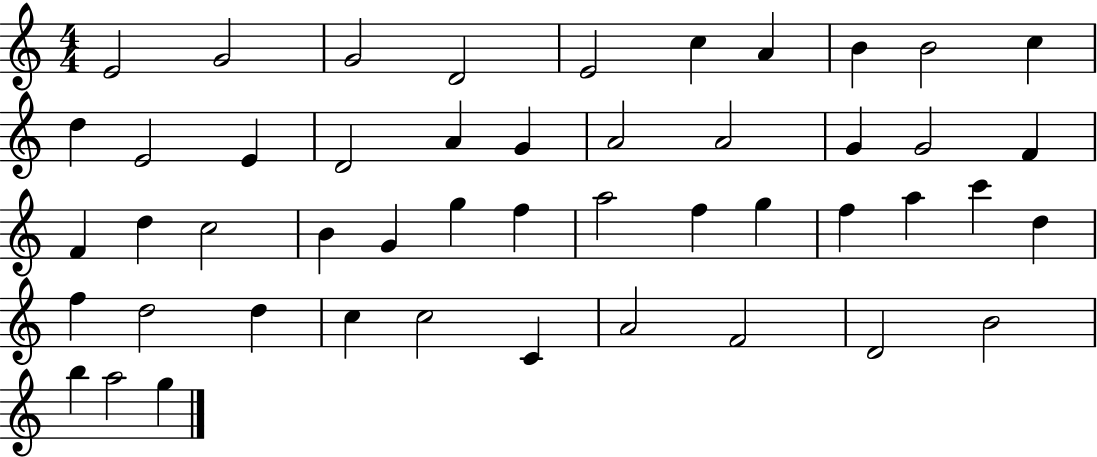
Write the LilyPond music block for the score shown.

{
  \clef treble
  \numericTimeSignature
  \time 4/4
  \key c \major
  e'2 g'2 | g'2 d'2 | e'2 c''4 a'4 | b'4 b'2 c''4 | \break d''4 e'2 e'4 | d'2 a'4 g'4 | a'2 a'2 | g'4 g'2 f'4 | \break f'4 d''4 c''2 | b'4 g'4 g''4 f''4 | a''2 f''4 g''4 | f''4 a''4 c'''4 d''4 | \break f''4 d''2 d''4 | c''4 c''2 c'4 | a'2 f'2 | d'2 b'2 | \break b''4 a''2 g''4 | \bar "|."
}